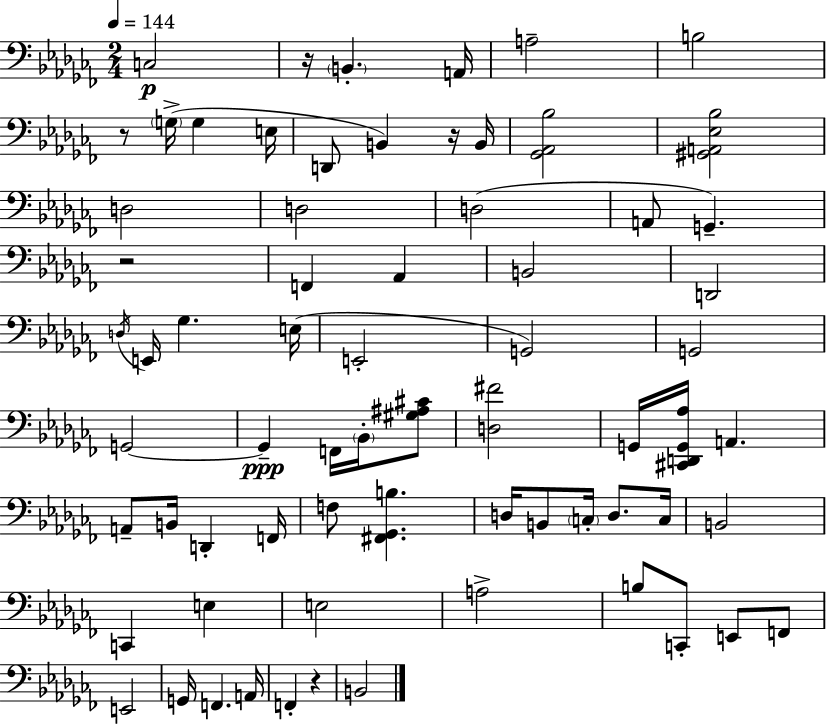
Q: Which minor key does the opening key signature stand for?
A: Ab minor